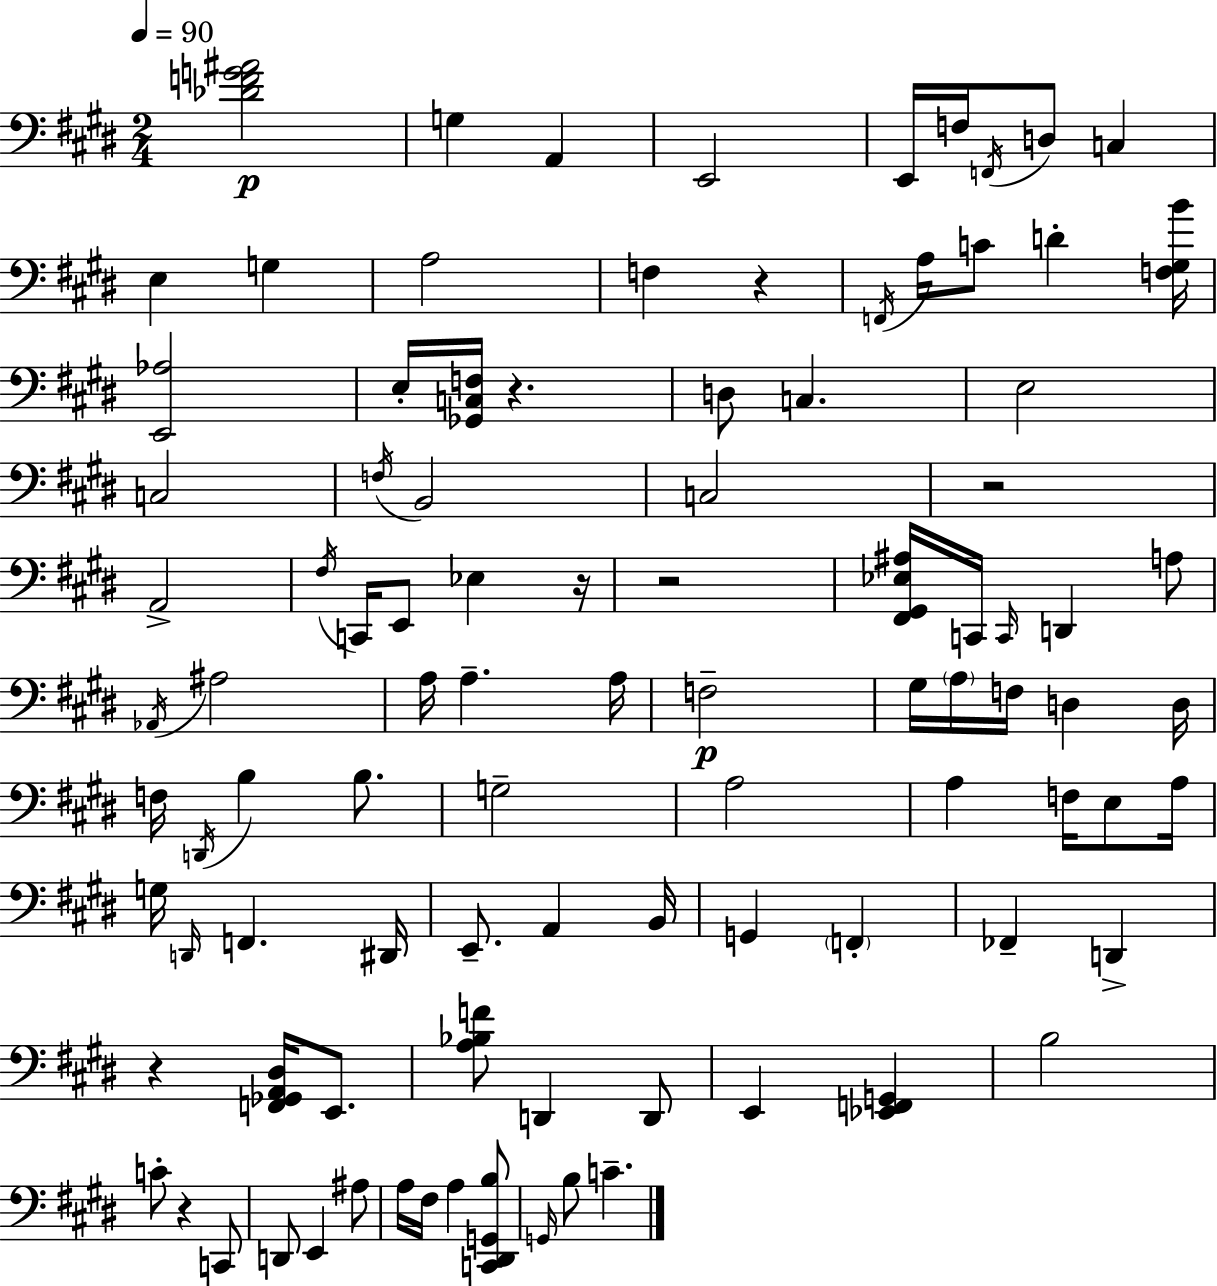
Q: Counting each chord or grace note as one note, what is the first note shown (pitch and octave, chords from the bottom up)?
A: [Db4,F4,G4,A#4]